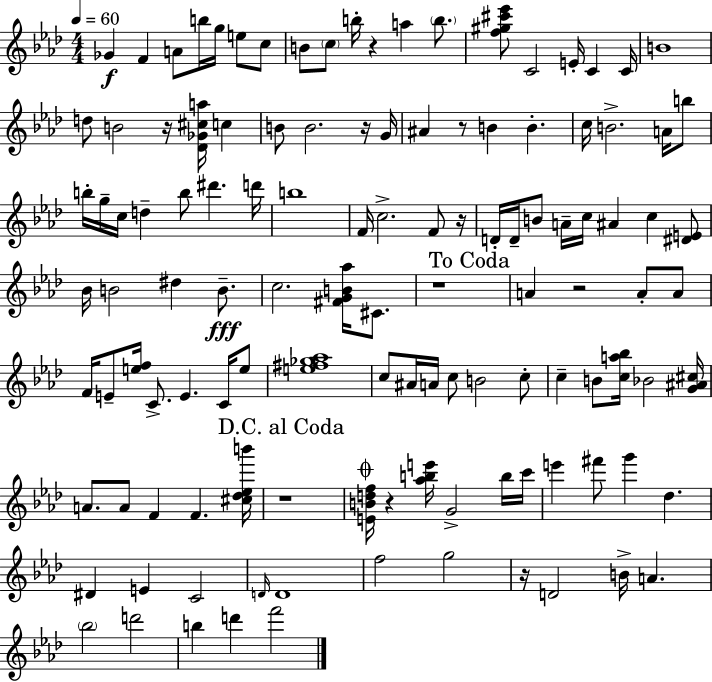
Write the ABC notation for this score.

X:1
T:
M:4/4
L:1/8
Q:1/4=60
K:Fm
!f!_G2 F2 =A =b/2 =g/2 =e c | =B c .=b/2 z2 =a2 =b3/2 | [f^g^c'e'] =C4 .=E/2 =C2 =C/2 | =B8 |
=d =B4 z/2 [_D_G^c=a]/2 =c2 | =B =B6 z/2 G/2 | ^A2 z =B2 .=B3 | c/2 !accent!=B6 =A/2 =b |
.=b/2 !tenuto!g/2 c/2 !tenuto!=d2 =b ^d'3 =d'/2 | =b8 | F/2 !accent!c6 F z/2 | .=D/2 !tenuto!=D/2 =B !tenuto!=A/2 c/2 ^A2 c2 [^D=E] |
B/2 =B4 ^d2 !fff!!tenuto!=B3/2 | c6 [^FG=Ba]/2 ^C3/2 | z8 "^To Coda"| =A2 z4 .=A =A |
F/2 !tenuto!=E [=ef]/2 !accent!C3/2 =E3 C/2 =e | [=e^f_ga]8 | c ^A/2 =A/2 c =B4 .c | !tenuto!c2 =B [c=a_b]/2 _B4 [G^A^c]/2 |
=A3/2 =A F2 F3 [^cde=b']/2 | z8 "^D.C. al Coda"| !coda![=E=B=df]/2 z2 [a=b=e']/2 !accent!G4 =b/2 c'/2 | =e'2 ^f' g'2 d3 |
^D2 =E2 C4 | {=D/2} =D8 | f4 g4 | z/2 =D4 !accent!=B/2 =A3 |
b4 =d'4 | =b2 =d'2 f'4 |]